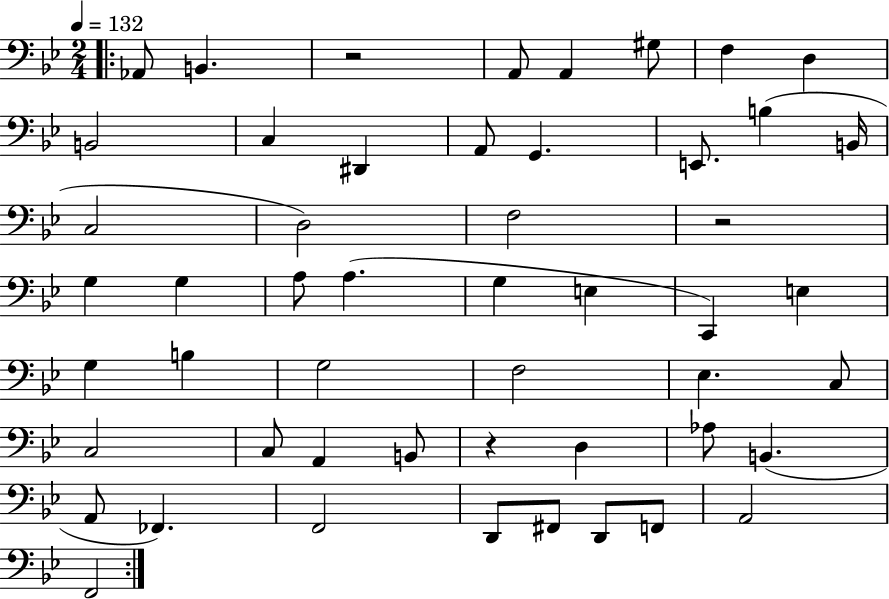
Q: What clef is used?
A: bass